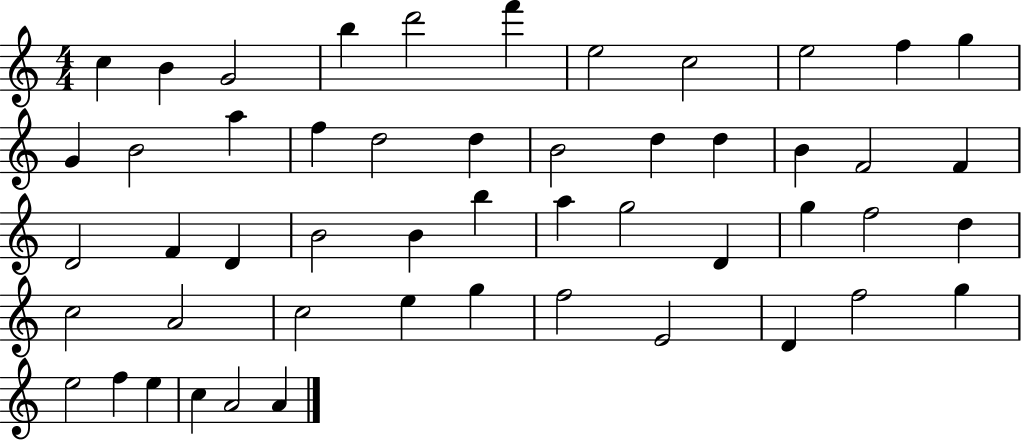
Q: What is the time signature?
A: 4/4